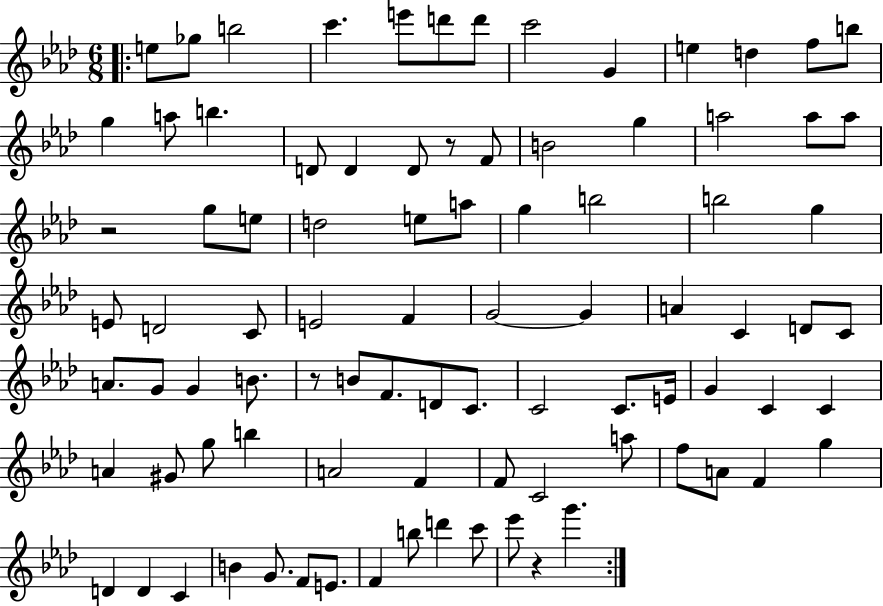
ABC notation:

X:1
T:
M:6/8
L:1/8
K:Ab
|: =e _g =b4 | c'3 =e' =d' =d' | c'4 G2 | =e2 =d2 f =b |
g2 =a =b3 | =D =D2 =D z F | =B4 g2 | =a4 =a =a |
z4 g =e | =d4 =e =a | g2 =b4 | =b4 g2 |
=E =D4 C | =E4 F2 | G4- G2 | =A2 C2 =D C |
=A3/2 G G2 =B3/2 | z =B F3/2 =D C3/2 | C4 C3/2 =E/2 | G2 C2 C2 |
=A2 ^G =g =b2 | =A4 F2 | F C4 =a | f =A F2 g2 |
=D2 =D2 C2 | =B2 G3/2 F =E3/2 | F2 =b =d'2 c' | e' z2 g'3 :|